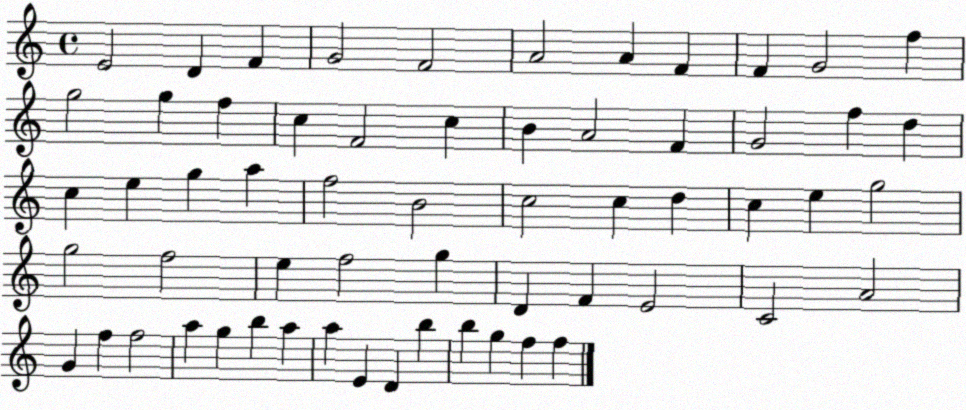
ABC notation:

X:1
T:
M:C
L:1/8
K:C
E4 D2 F2 | G4 F4 | A4 A2 F2 | F2 G4 f2 |
g4 g2 f2 | c2 F4 c2 | B2 A4 F2 | G4 f2 d2 |
c2 e2 g2 a2 | f4 B4 | c4 c2 d2 | c2 e2 g4 |
g4 f4 | e2 f4 g2 | D2 F2 E4 | C4 A4 |
G2 f2 f4 | a2 g2 b2 a2 | a2 E2 D2 b2 | b2 g2 f2 f2 |]